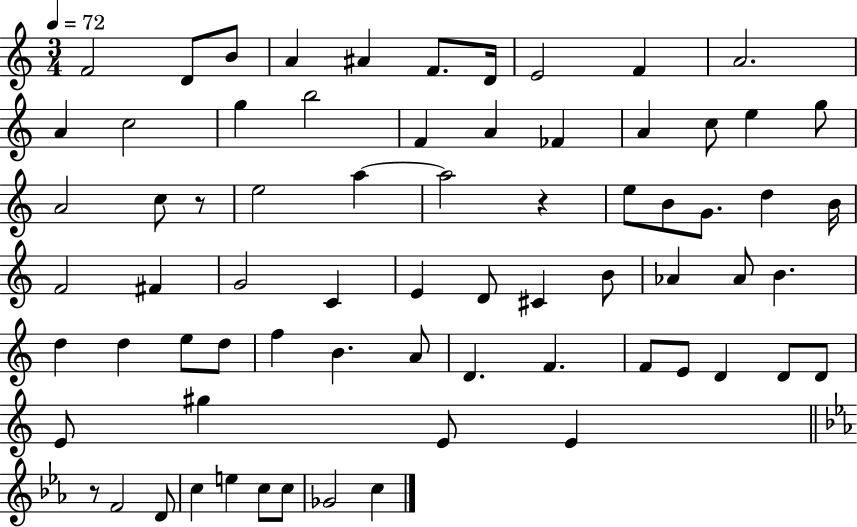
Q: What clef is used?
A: treble